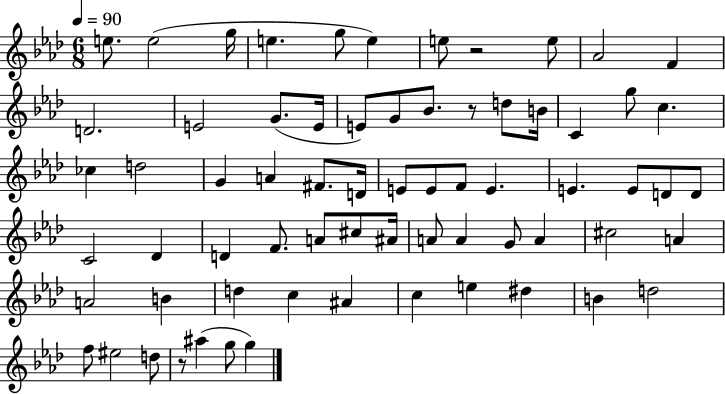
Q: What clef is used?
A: treble